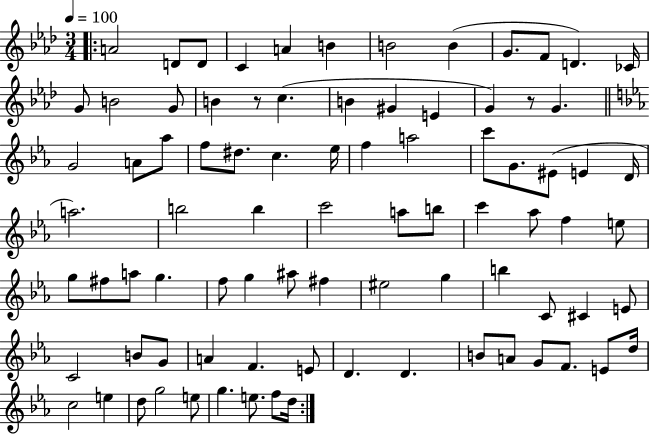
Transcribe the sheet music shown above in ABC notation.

X:1
T:
M:3/4
L:1/8
Q:1/4=100
K:Ab
|: =A4 =D =D | C2 =A2 =B2 | =B4 (=B2 | G3/2 F =D3) _C/2 |
G =B4 G | =B2 z (c3 | =B2 ^G2 =E2 | G2) z G3 ||
K:Cm
G4 =A _a | f ^d3/2 c3 e/2 | f2 =a4 | c' G3/2 (^E =E2 D/2 |
=a6) | =b4 =b2 | c'4 =a =b | c'2 a f2 =e |
g ^f =a g3 | f g2 ^a ^f2 | ^e4 g2 | =b2 C ^C2 =E |
C4 =B G | =A2 F3 =E | D3 D3 | =B =A G F3/2 =E d/2 |
c4 =e2 | d g4 =e | g3 =e3/2 f d/2 :|